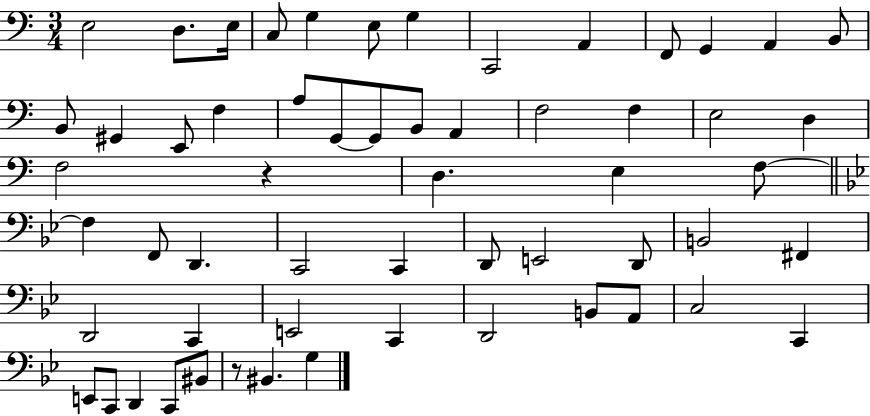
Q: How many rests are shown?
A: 2